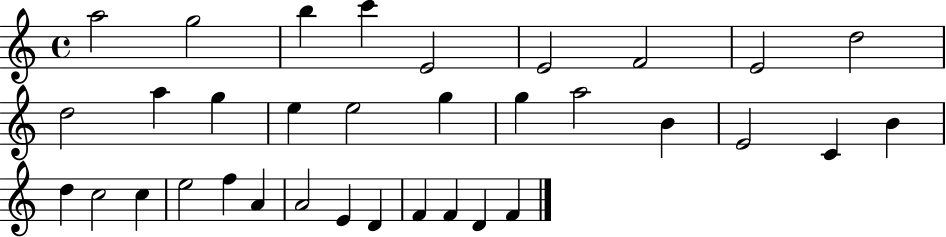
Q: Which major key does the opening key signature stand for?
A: C major